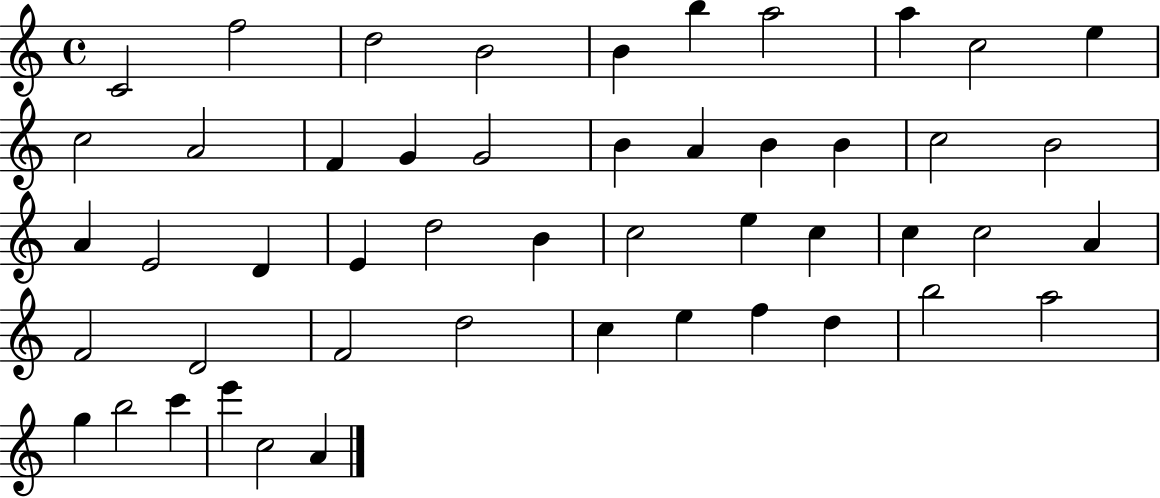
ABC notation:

X:1
T:
M:C
L:1/8
K:C
C4 f4 | d4 B4 | B2 b2 a4 | a2 c4 e2 |
c4 A4 | F2 G2 G4 | B2 A2 B2 B2 | c4 B4 |
A2 E4 D2 | E2 d4 B2 | c4 e2 c2 | c2 c4 A2 |
F4 D4 | F4 d4 | c2 e2 f2 d2 | b4 a4 |
g2 b4 c'2 | e'2 c4 A2 |]